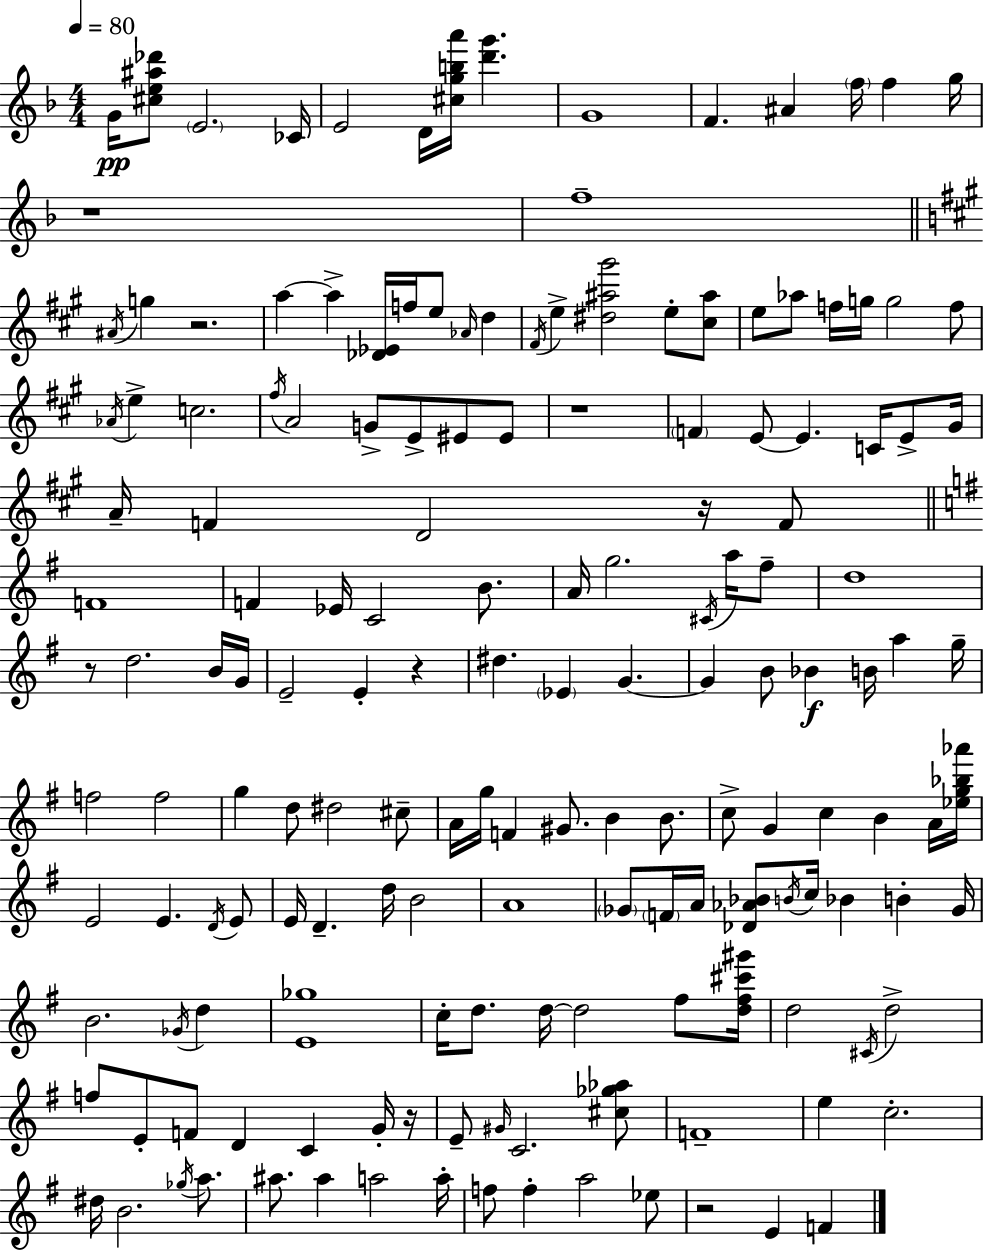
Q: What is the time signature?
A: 4/4